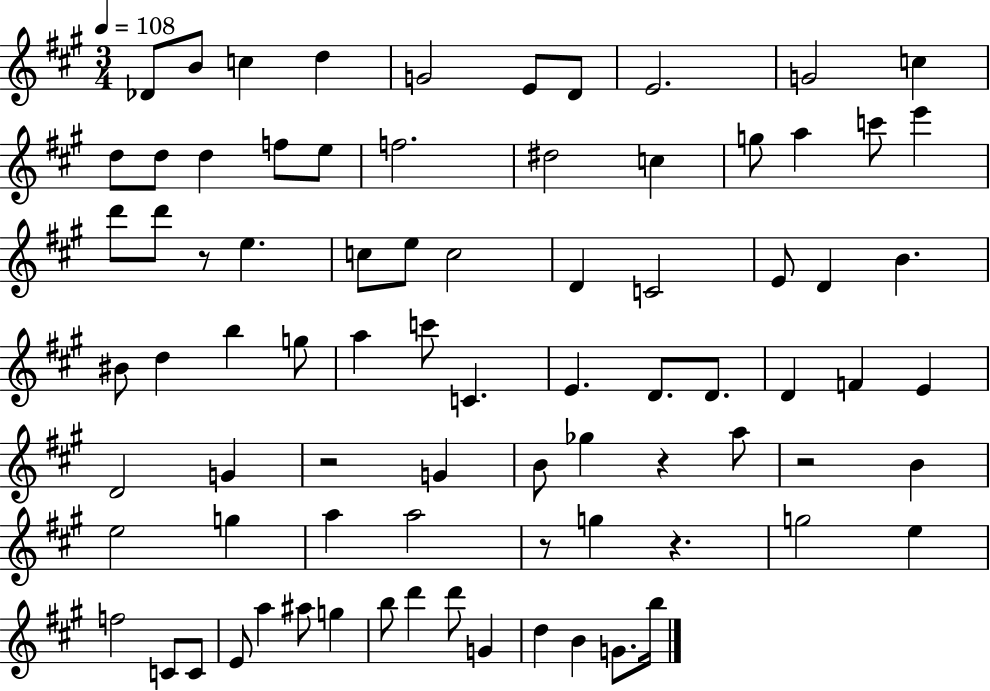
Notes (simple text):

Db4/e B4/e C5/q D5/q G4/h E4/e D4/e E4/h. G4/h C5/q D5/e D5/e D5/q F5/e E5/e F5/h. D#5/h C5/q G5/e A5/q C6/e E6/q D6/e D6/e R/e E5/q. C5/e E5/e C5/h D4/q C4/h E4/e D4/q B4/q. B#4/e D5/q B5/q G5/e A5/q C6/e C4/q. E4/q. D4/e. D4/e. D4/q F4/q E4/q D4/h G4/q R/h G4/q B4/e Gb5/q R/q A5/e R/h B4/q E5/h G5/q A5/q A5/h R/e G5/q R/q. G5/h E5/q F5/h C4/e C4/e E4/e A5/q A#5/e G5/q B5/e D6/q D6/e G4/q D5/q B4/q G4/e. B5/s